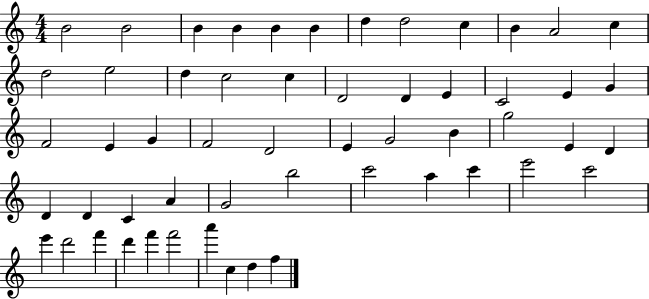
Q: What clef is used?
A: treble